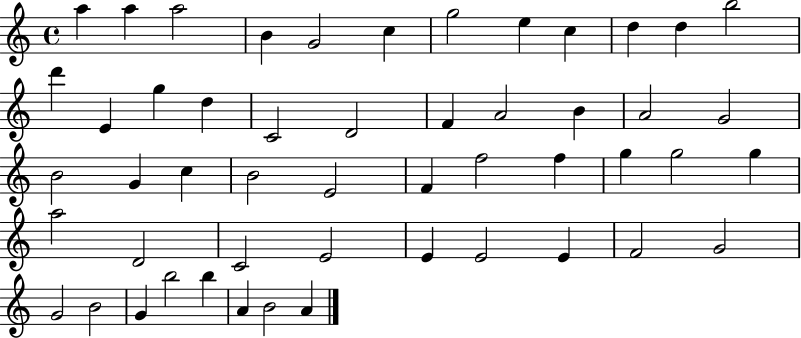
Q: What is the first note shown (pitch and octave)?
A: A5